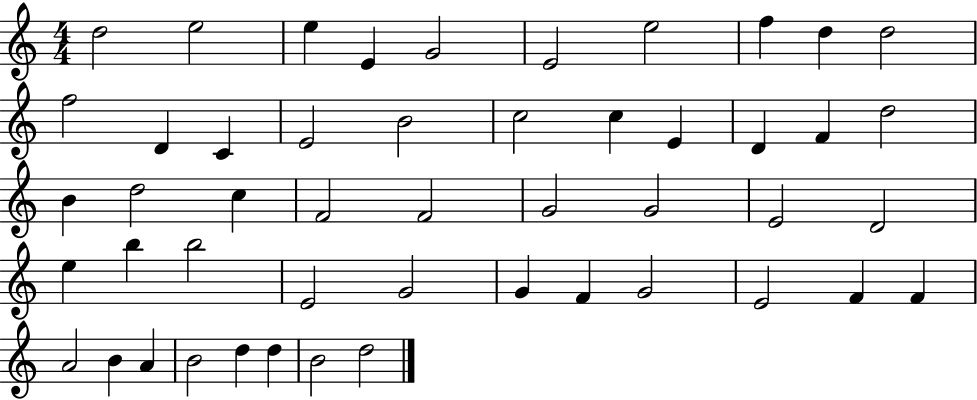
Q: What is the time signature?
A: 4/4